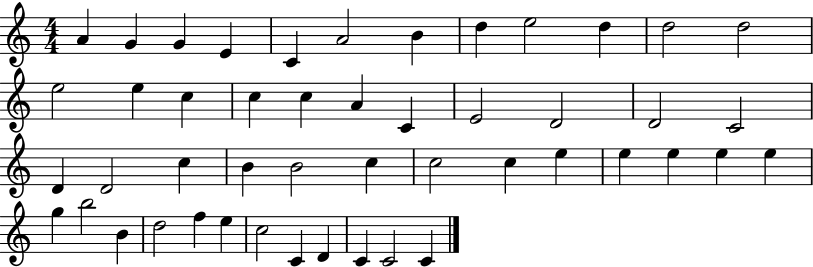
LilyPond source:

{
  \clef treble
  \numericTimeSignature
  \time 4/4
  \key c \major
  a'4 g'4 g'4 e'4 | c'4 a'2 b'4 | d''4 e''2 d''4 | d''2 d''2 | \break e''2 e''4 c''4 | c''4 c''4 a'4 c'4 | e'2 d'2 | d'2 c'2 | \break d'4 d'2 c''4 | b'4 b'2 c''4 | c''2 c''4 e''4 | e''4 e''4 e''4 e''4 | \break g''4 b''2 b'4 | d''2 f''4 e''4 | c''2 c'4 d'4 | c'4 c'2 c'4 | \break \bar "|."
}